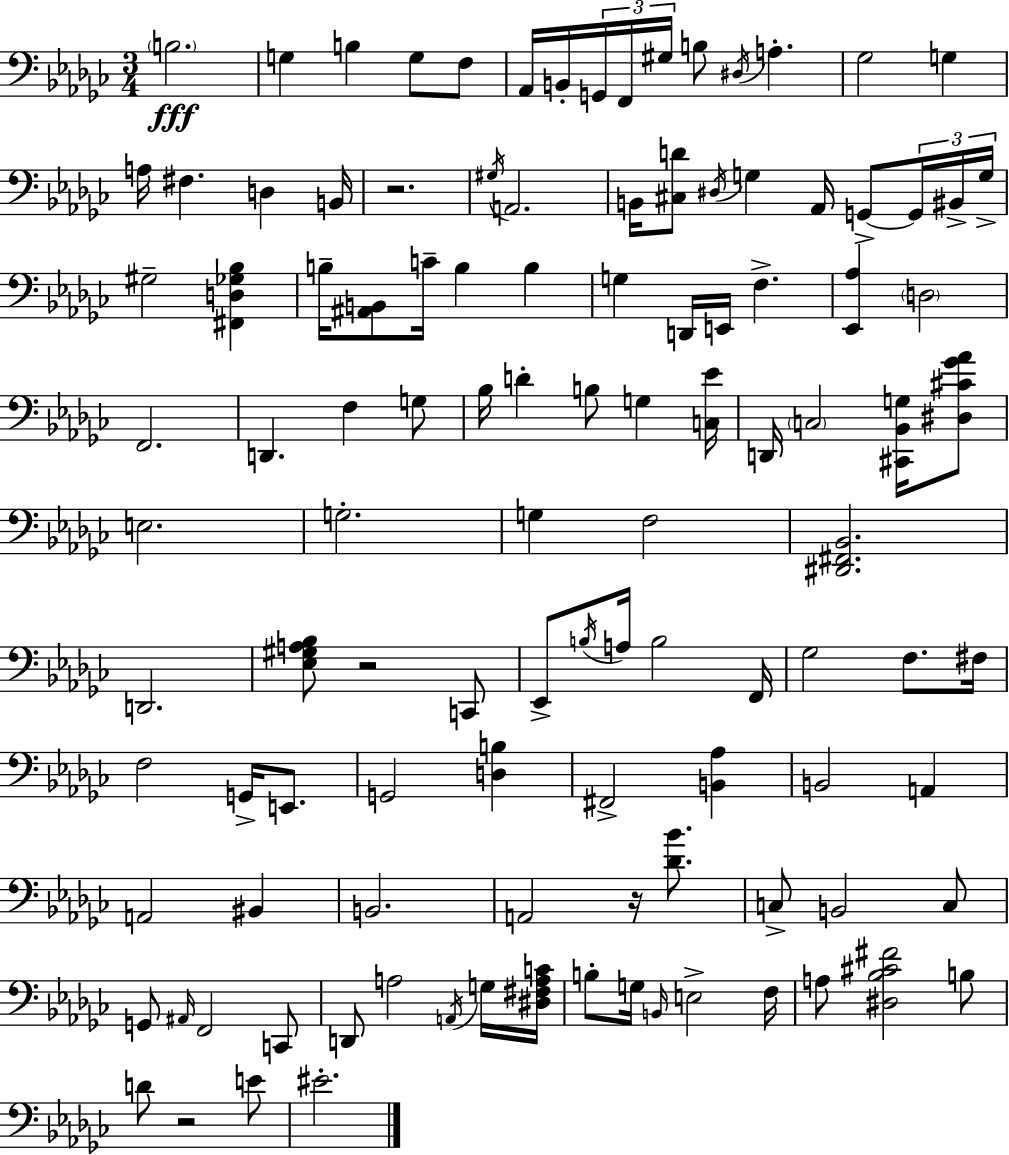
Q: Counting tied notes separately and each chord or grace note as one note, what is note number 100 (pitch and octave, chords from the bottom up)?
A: G3